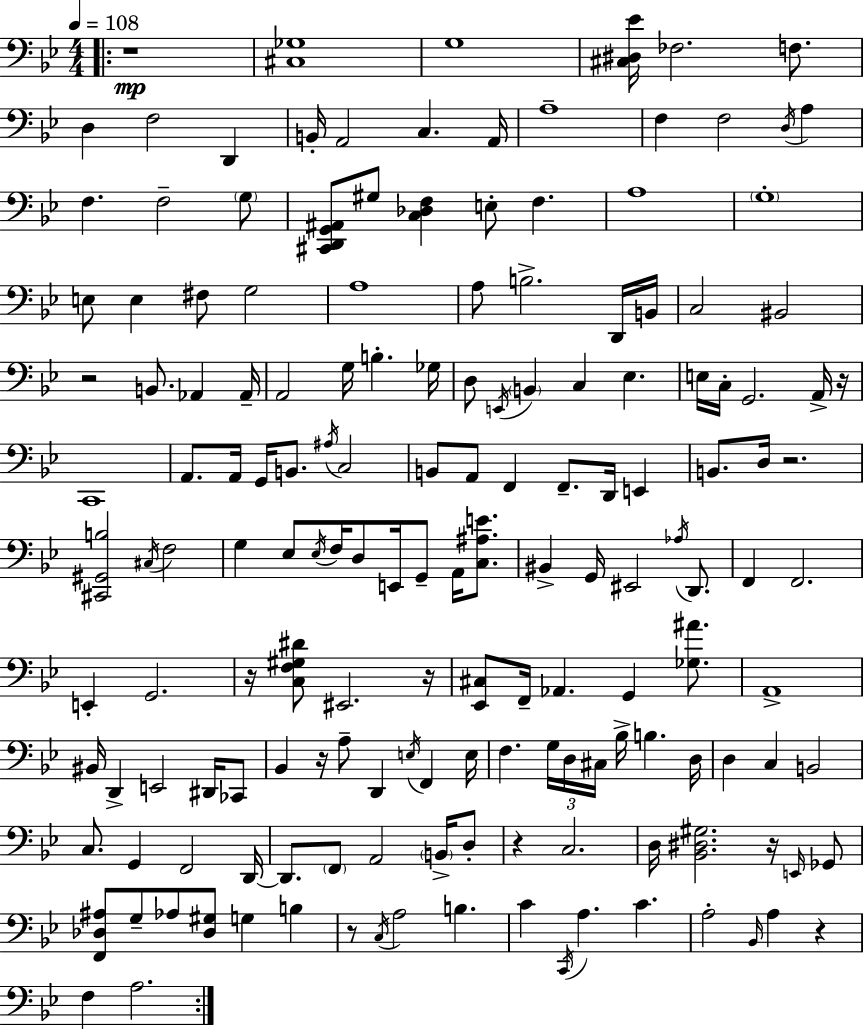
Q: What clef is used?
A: bass